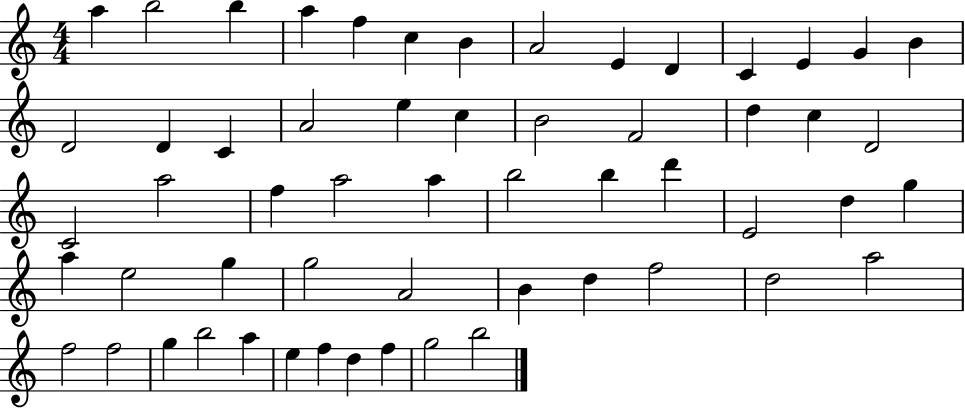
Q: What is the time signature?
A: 4/4